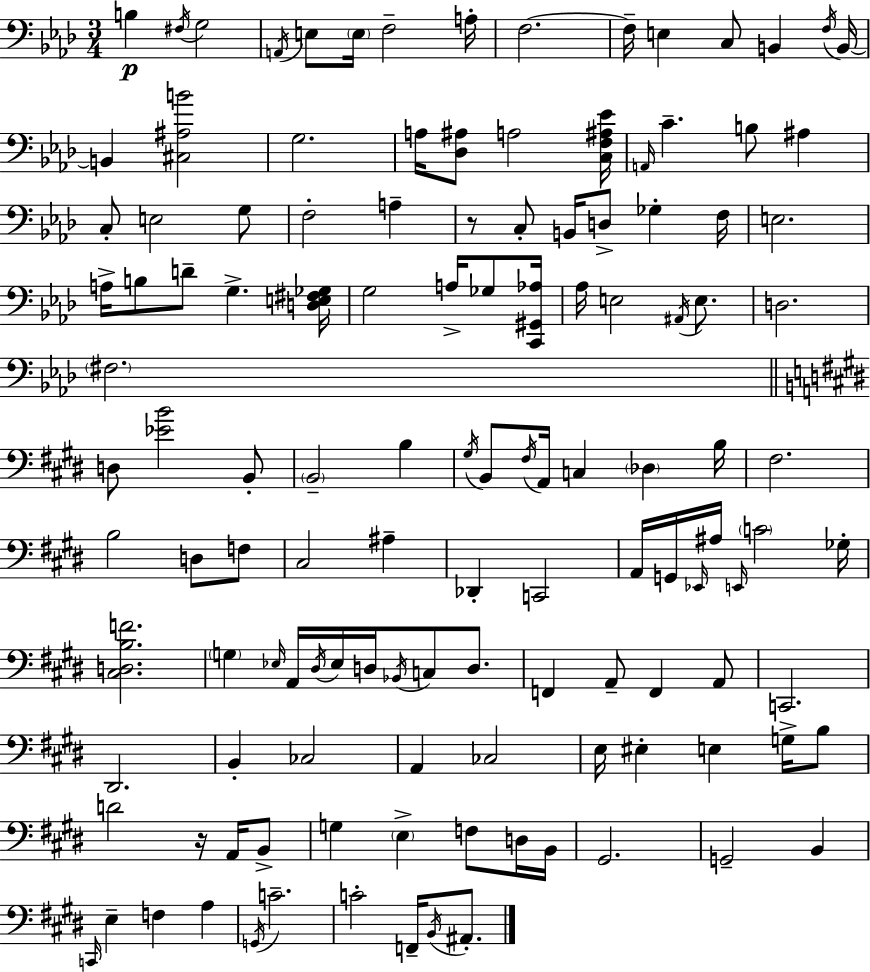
X:1
T:
M:3/4
L:1/8
K:Ab clef=bass
!p!=B,2 {/^F,/2} G,4 | {/=A,,/2} =E, =E,/2 !tenuto!F,4 .=A,/2 | F,6- | !tenuto!F,/2 =E,2 C, =B,,2 {/F,/2} =B,,/2- |
=B,,2 [^C,^A,=B]4 | G,6 | =A,/2 [D,^A,] =A,4 [C,F,^A,E]/2 | {=A,,/2} !tenuto!C3 =B, ^A,2 |
.C, =E,4 G, | .F,4 !tenuto!=A,2 | z .C, =B,,/2 !accent!=D, ._G,2 F,/2 | =E,6 |
!accent!=A,/2 =B, !tenuto!=D !accent!G,3 [=D,=E,^F,_G,]/2 | G,4 !accent!=A,/2 _G, [C,,^G,,_A,]/2 | A,/2 =E,4 {/^A,,/2} =E,3/2 | =D,6 |
^F,6 ||
K:E clef=bass
=D, [_EB]4 .B,, | !tenuto!B,,4 B,2 | {/G,/2} B,, {/F,/2} A,,/2 =C,2 _D,2 B,/2 | F,6 |
B,4 =D, =F, | C,4 !tenuto!^A,2 | ._D,,2 =C,,4 | A,,/2 =G,,/2 {_E,,/2} ^A,/2 {=E,,/2} =C4 ._G,/2 |
[C,=D,B,=F]6 | =G,2 {_E,/2} A,,/2 {/D,/2} _E,/2 =D,/2 {/_B,,/2} =C, =D,3/2 | =F,,2 !tenuto!A,, =F,,2 A,, | =C,,6 |
D,,6 | .B,,2 _C,4 | A,,2 _C,4 | E,/2 .^E,2 =E,2 !accent!=G,/2 B, |
=D4 z/2 A,,/2 !accent!B,, | =G,2 !accent!E,2 =F, =D,/2 B,,/2 | G,,6 | !tenuto!=G,,4 B,,2 |
{=C,,/2} !tenuto!E,2 =F,2 A,2 | {/=G,,/2} !tenuto!=C6 | .=C4 !tenuto!=F,,/2 {/B,,/2} .^A,,3/2 |]